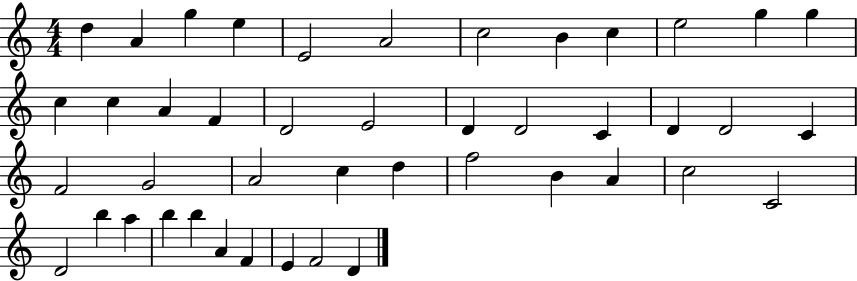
D5/q A4/q G5/q E5/q E4/h A4/h C5/h B4/q C5/q E5/h G5/q G5/q C5/q C5/q A4/q F4/q D4/h E4/h D4/q D4/h C4/q D4/q D4/h C4/q F4/h G4/h A4/h C5/q D5/q F5/h B4/q A4/q C5/h C4/h D4/h B5/q A5/q B5/q B5/q A4/q F4/q E4/q F4/h D4/q